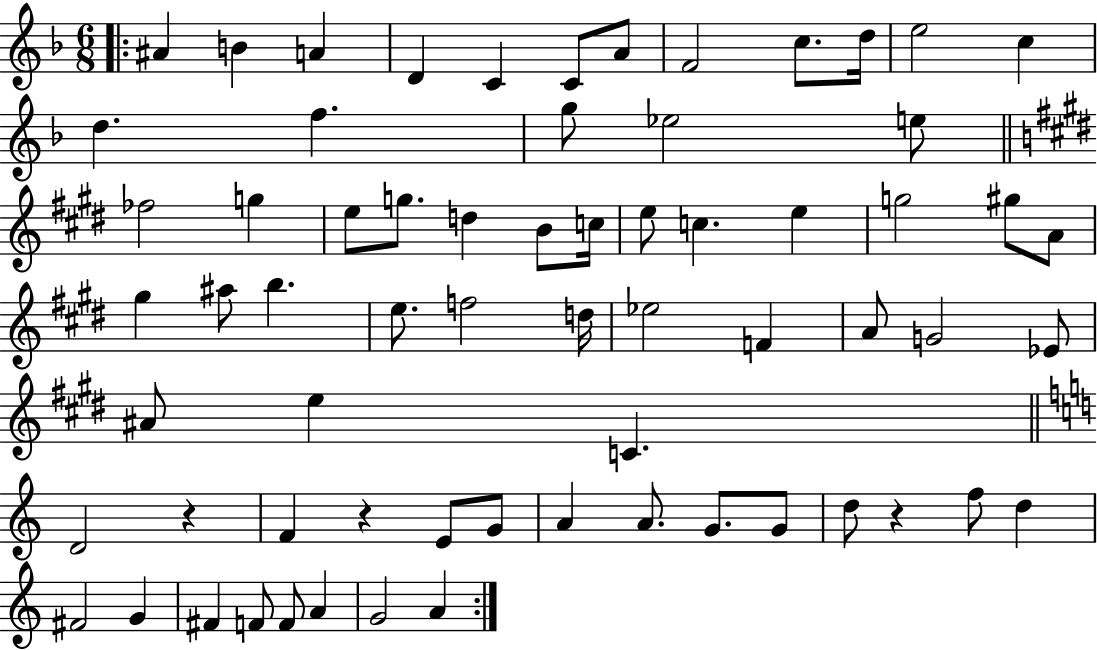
{
  \clef treble
  \numericTimeSignature
  \time 6/8
  \key f \major
  \repeat volta 2 { \bar ".|:" ais'4 b'4 a'4 | d'4 c'4 c'8 a'8 | f'2 c''8. d''16 | e''2 c''4 | \break d''4. f''4. | g''8 ees''2 e''8 | \bar "||" \break \key e \major fes''2 g''4 | e''8 g''8. d''4 b'8 c''16 | e''8 c''4. e''4 | g''2 gis''8 a'8 | \break gis''4 ais''8 b''4. | e''8. f''2 d''16 | ees''2 f'4 | a'8 g'2 ees'8 | \break ais'8 e''4 c'4. | \bar "||" \break \key c \major d'2 r4 | f'4 r4 e'8 g'8 | a'4 a'8. g'8. g'8 | d''8 r4 f''8 d''4 | \break fis'2 g'4 | fis'4 f'8 f'8 a'4 | g'2 a'4 | }
}